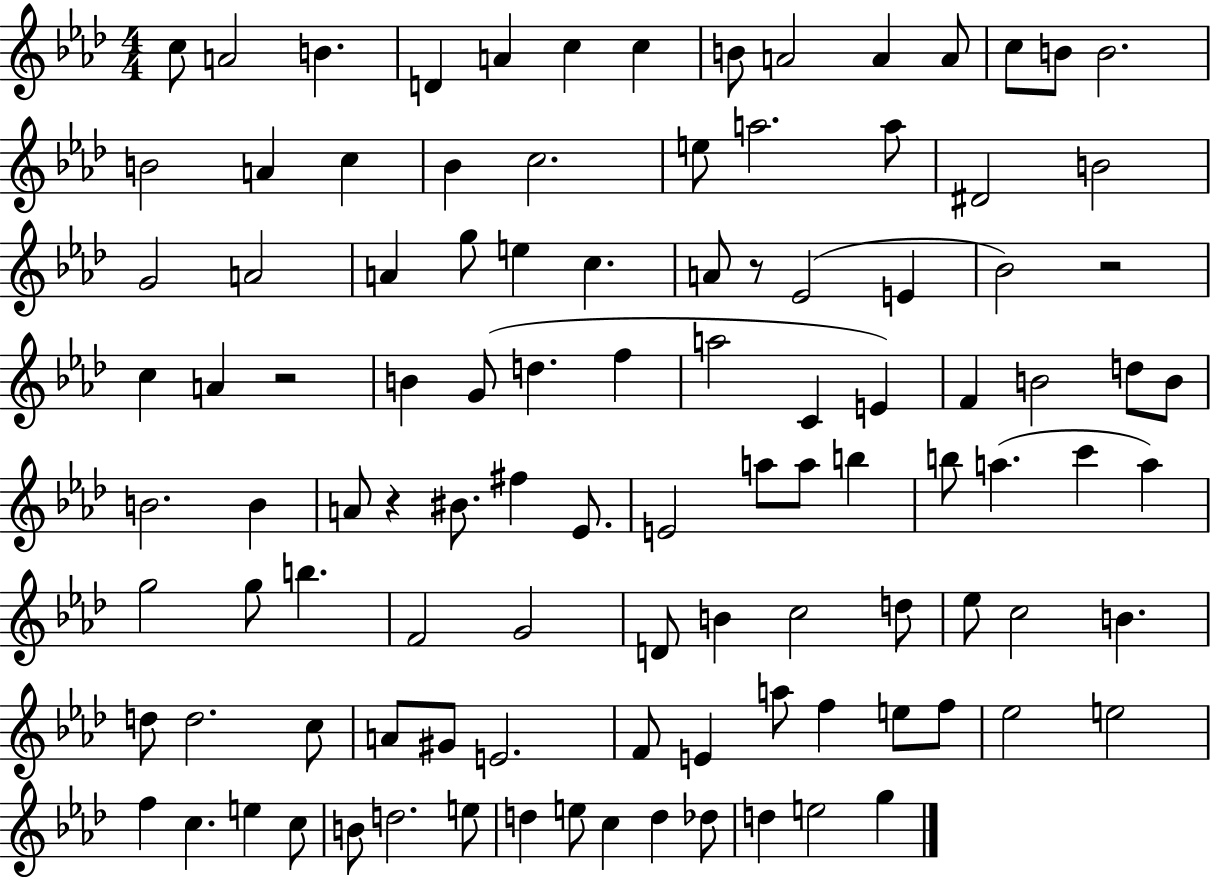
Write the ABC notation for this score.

X:1
T:
M:4/4
L:1/8
K:Ab
c =A4 =B3 | =D2 =A2 c2 c2 | =B =A4 =A2 =A | c =B =B6 |
=B4 =A2 c2 | B2 c6 | =e =a6 =a | ^D4 =B4 |
G4 =A4 | =A2 g =e2 c3 | =A z (E4 =E2 | B4) z4 |
c2 =A2 z4 | =B2 (G =d3 f2 | =a4 C2 =E2) | F2 =B4 =d =B |
=B6 =B2 | =A z2 ^B3/2 ^f2 E3/2 | =E4 =a =a =b2 | =b (=a3 c'2 =a2) |
g4 g =b3 | F4 G4 | =D =B2 c4 =d | e c4 =B3 |
=d =d6 c | =A ^G =E6 | F =E2 =a f2 =e f | e4 =e4 |
f2 c3 =e2 c | =B =d6 =e | =d2 =e c2 =d2 _d | =d2 =e4 g2 |]